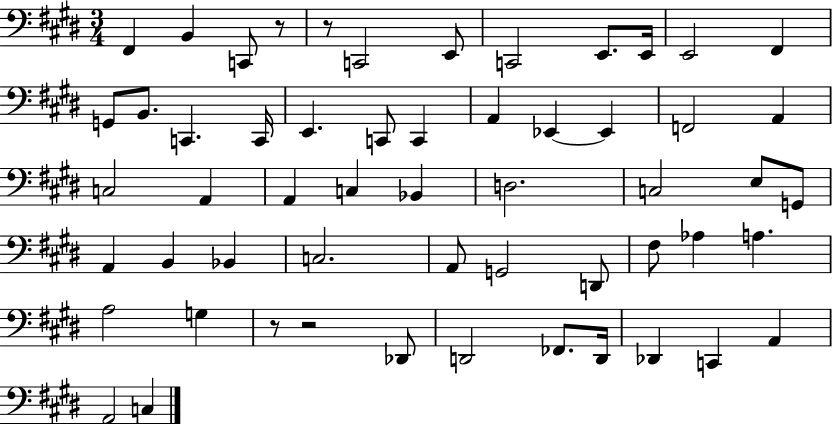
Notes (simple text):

F#2/q B2/q C2/e R/e R/e C2/h E2/e C2/h E2/e. E2/s E2/h F#2/q G2/e B2/e. C2/q. C2/s E2/q. C2/e C2/q A2/q Eb2/q Eb2/q F2/h A2/q C3/h A2/q A2/q C3/q Bb2/q D3/h. C3/h E3/e G2/e A2/q B2/q Bb2/q C3/h. A2/e G2/h D2/e F#3/e Ab3/q A3/q. A3/h G3/q R/e R/h Db2/e D2/h Fb2/e. D2/s Db2/q C2/q A2/q A2/h C3/q